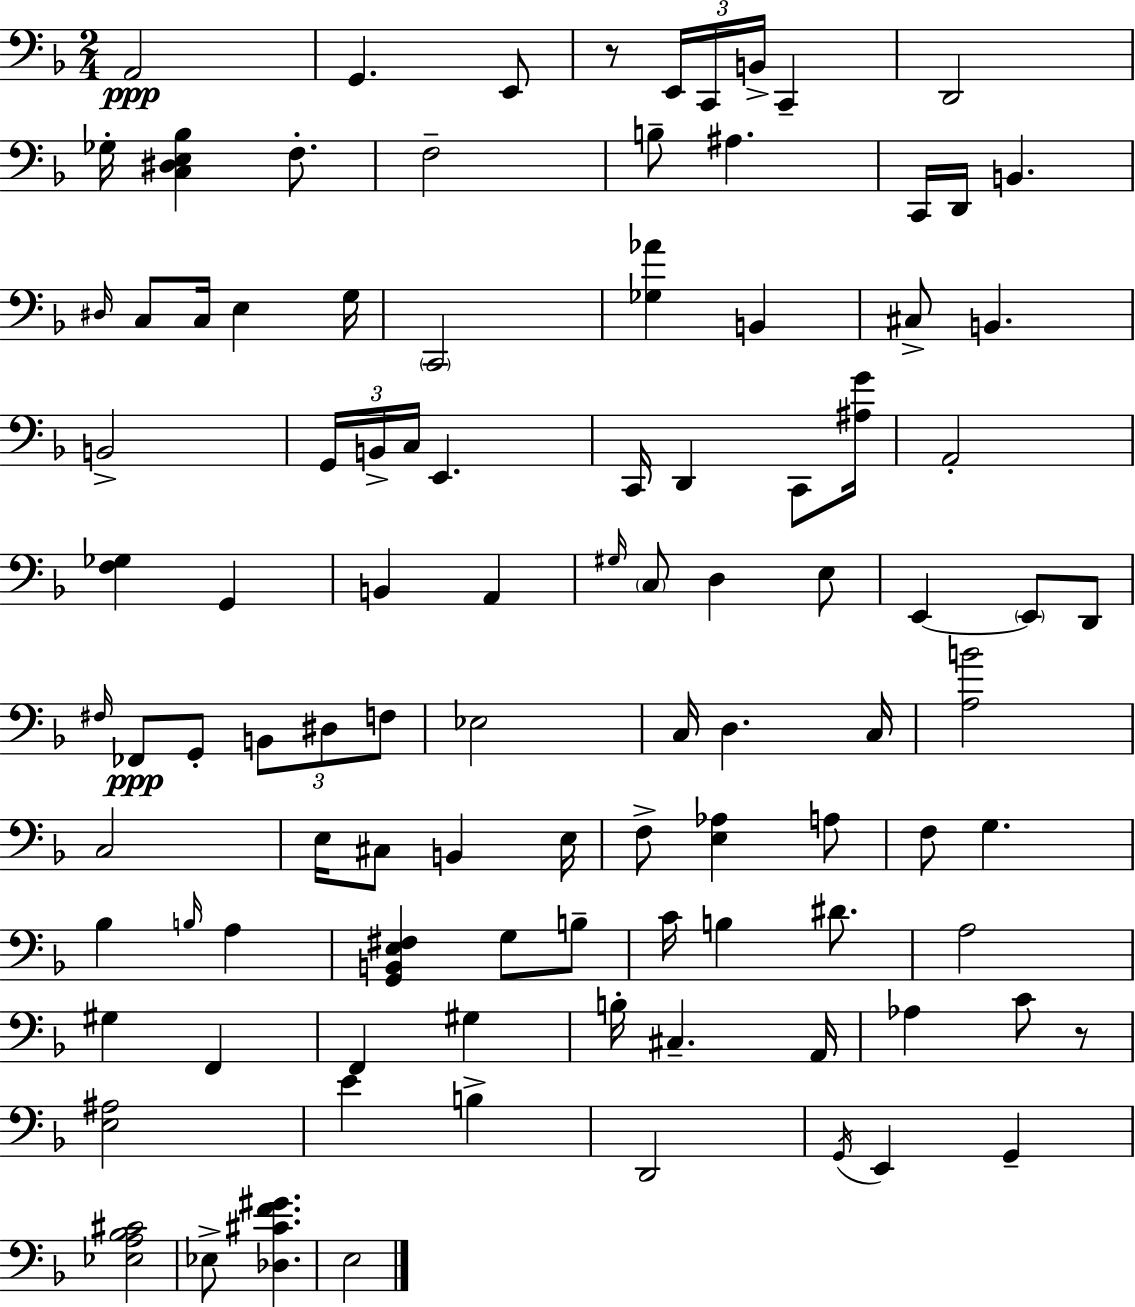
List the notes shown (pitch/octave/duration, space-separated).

A2/h G2/q. E2/e R/e 3(E2/s C2/s B2/s) C2/q D2/h Gb3/s [C3,D#3,E3,Bb3]/q F3/e. F3/h B3/e A#3/q. C2/s D2/s B2/q. {D#3/s} C3/e C3/s E3/q G3/s C2/h [Gb3,Ab4]/q B2/q C#3/e B2/q. B2/h 3(G2/s B2/s C3/s) E2/q. C2/s D2/q C2/e [A#3,G4]/s A2/h [F3,Gb3]/q G2/q B2/q A2/q {G#3/s} C3/e D3/q E3/e E2/q E2/e D2/e {F#3/s} Fb2/e G2/e 3(B2/e D#3/e F3/e) Eb3/h C3/s D3/q. C3/s [A3,B4]/h C3/h E3/s C#3/e B2/q E3/s F3/e [E3,Ab3]/q A3/e F3/e G3/q. Bb3/q {B3/s} A3/q [G2,B2,E3,F#3]/q G3/e B3/e C4/s B3/q D#4/e. A3/h G#3/q F2/q F2/q G#3/q B3/s C#3/q. A2/s Ab3/q C4/e R/e [E3,A#3]/h E4/q B3/q D2/h {G2/s} E2/q G2/q [Eb3,A3,Bb3,C#4]/h Eb3/e [Db3,C#4,F4,G#4]/q. E3/h